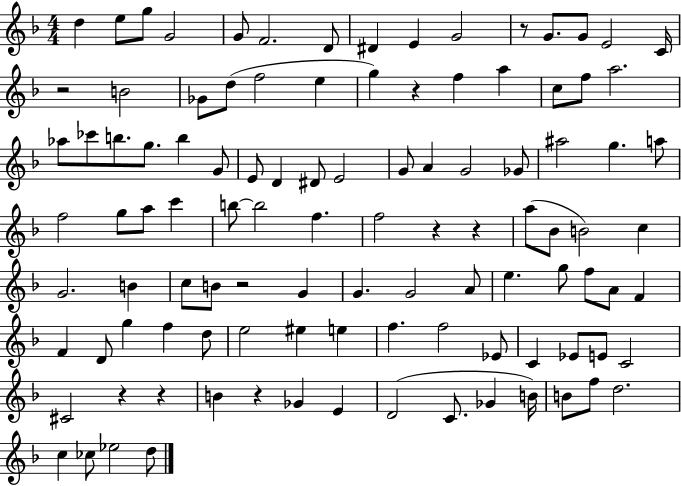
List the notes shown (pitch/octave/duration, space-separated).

D5/q E5/e G5/e G4/h G4/e F4/h. D4/e D#4/q E4/q G4/h R/e G4/e. G4/e E4/h C4/s R/h B4/h Gb4/e D5/e F5/h E5/q G5/q R/q F5/q A5/q C5/e F5/e A5/h. Ab5/e Cb6/e B5/e. G5/e. B5/q G4/e E4/e D4/q D#4/e E4/h G4/e A4/q G4/h Gb4/e A#5/h G5/q. A5/e F5/h G5/e A5/e C6/q B5/e B5/h F5/q. F5/h R/q R/q A5/e Bb4/e B4/h C5/q G4/h. B4/q C5/e B4/e R/h G4/q G4/q. G4/h A4/e E5/q. G5/e F5/e A4/e F4/q F4/q D4/e G5/q F5/q D5/e E5/h E#5/q E5/q F5/q. F5/h Eb4/e C4/q Eb4/e E4/e C4/h C#4/h R/q R/q B4/q R/q Gb4/q E4/q D4/h C4/e. Gb4/q B4/s B4/e F5/e D5/h. C5/q Cb5/e Eb5/h D5/e